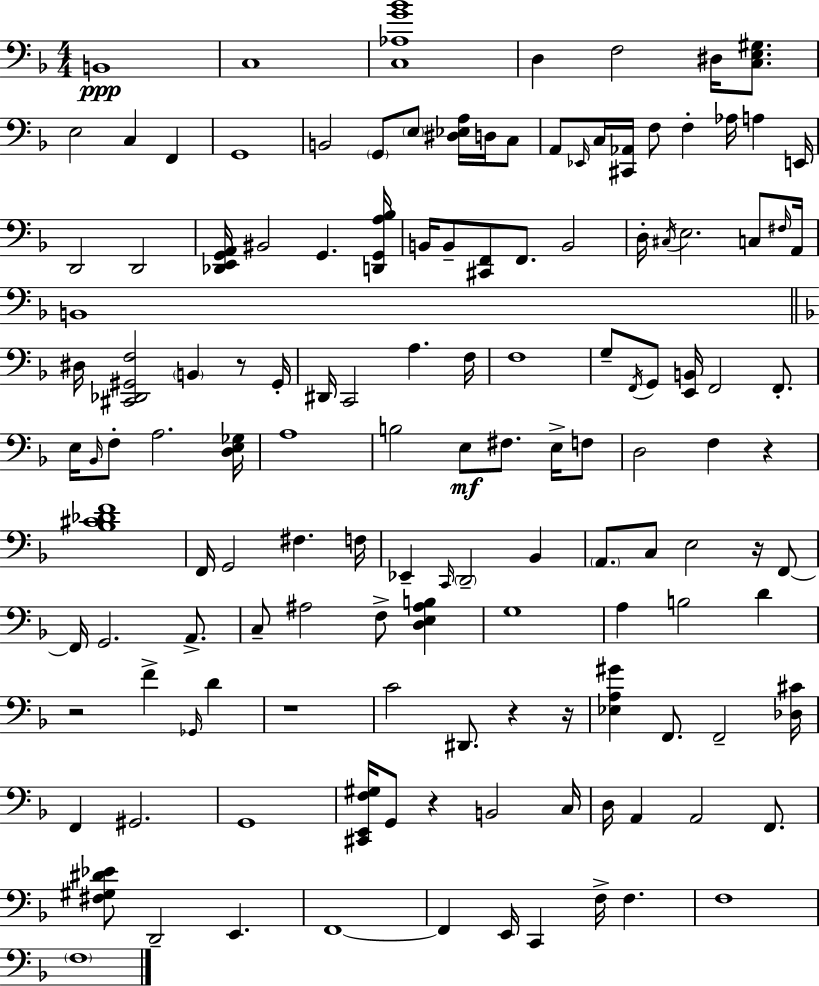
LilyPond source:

{
  \clef bass
  \numericTimeSignature
  \time 4/4
  \key f \major
  b,1\ppp | c1 | <c aes g' bes'>1 | d4 f2 dis16 <c e gis>8. | \break e2 c4 f,4 | g,1 | b,2 \parenthesize g,8 \parenthesize e8 <dis ees a>16 d16 c8 | a,8 \grace { ees,16 } c16 <cis, aes,>16 f8 f4-. aes16 a4 e,16 | \break d,2 d,2 | <des, e, g, a,>16 bis,2 g,4. <d, g, a bes>16 | b,16 b,8-- <cis, f,>8 f,8. b,2 | d16-. \acciaccatura { cis16 } e2. c8 \grace { fis16 } a,16 | \break b,1 | \bar "||" \break \key d \minor dis16 <cis, des, gis, f>2 \parenthesize b,4 r8 gis,16-. | dis,16 c,2 a4. f16 | f1 | g8-- \acciaccatura { f,16 } g,8 <e, b,>16 f,2 f,8.-. | \break e16 \grace { bes,16 } f8-. a2. <d e ges>16 | a1 | b2 e8\mf fis8. e16-> f8 | d2 f4 r4 | \break <bes cis' des' f'>1 | f,16 g,2 fis4. f16 | ees,4-- \grace { c,16 } \parenthesize d,2-- bes,4 | \parenthesize a,8. c8 e2 r16 f,8~ | \break f,16 g,2. a,8.-> | c8-- ais2 f8-> <d e ais b>4 | g1 | a4 b2 d'4 | \break r2 f'4-> \grace { ges,16 } d'4 | r1 | c'2 dis,8. r4 r16 | <ees a gis'>4 f,8. f,2-- <des cis'>16 | \break f,4 gis,2. | g,1 | <cis, e, f gis>16 g,8 r4 b,2 c16 | d16 a,4 a,2 f,8. | \break <fis gis dis' ees'>8 d,2-- e,4. | f,1~ | f,4 e,16 c,4 f16-> f4. | f1 | \break \parenthesize f1 | \bar "|."
}